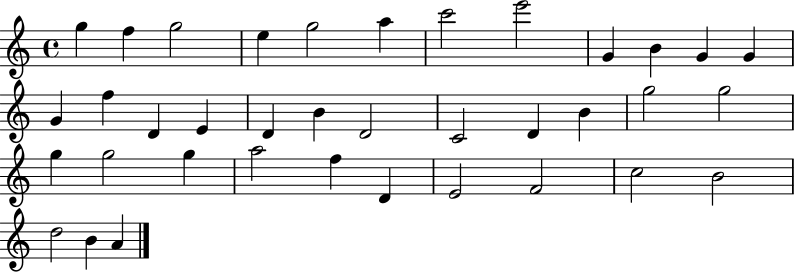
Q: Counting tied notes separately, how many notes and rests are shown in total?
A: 37